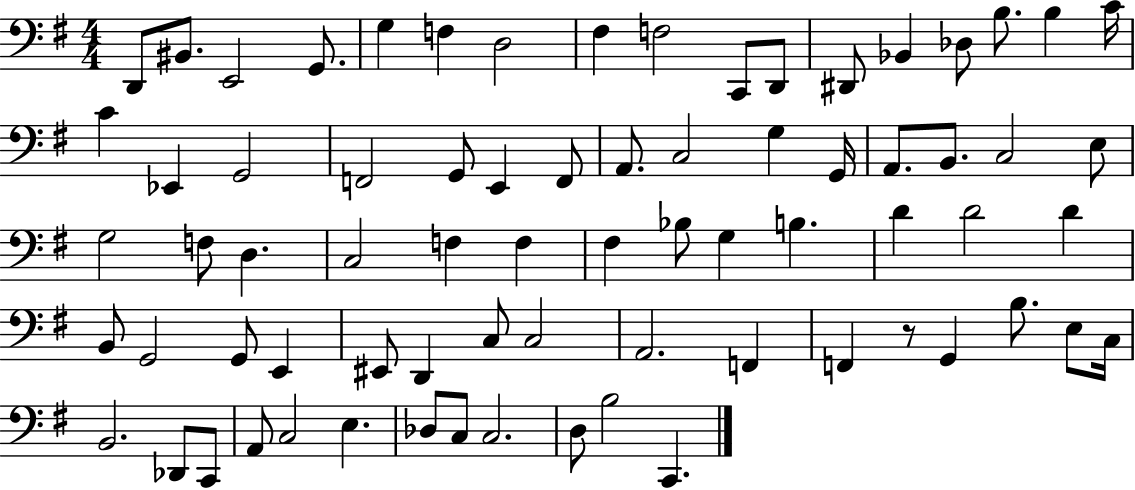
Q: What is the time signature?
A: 4/4